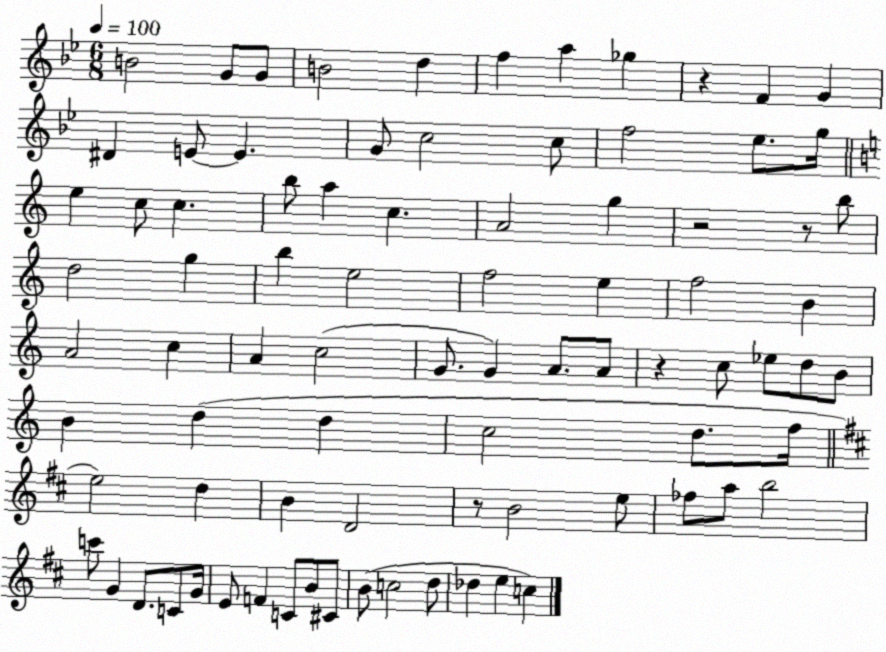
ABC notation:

X:1
T:
M:6/8
L:1/8
Q:1/4=100
K:Bb
=B4 G G | =B4 d2 | f2 a2 _g2 | z2 F2 G2 |
^D2 =E- =E3 | G c4 c | f4 e3/2 g/2 ||
K:C
e2 c c3 | b a2 c3 | A4 g2 | z4 z b |
d4 g2 | b2 e4 | f4 e2 | f4 B2 |
A4 c2 | A2 (c4 | G3/2 G2) A3/2 A | z2 c _e d B |
B2 (d2 d2 | c4 d3/2 f/2 ||
K:D
e4) d2 | B2 D4 | z B4 e | _f a b4 |
=c' G2 D3/2 =C G/2 | E =F2 =C B ^C | (B =c4 d | _d2 e2 =c2) |]